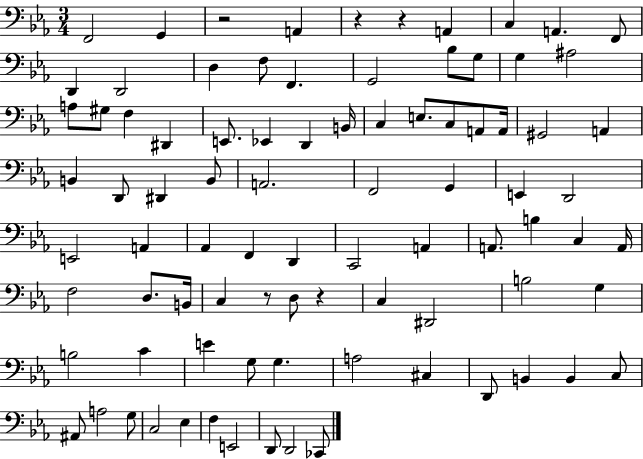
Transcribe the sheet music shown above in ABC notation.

X:1
T:
M:3/4
L:1/8
K:Eb clef=bass
F,,4 G,,2 | z4 =A,,2 | z2 z2 =A,,2 | C,2 =A,,3 F,, |
D,,2 D,,4 | D,2 F, F,,3 | G,,4 B, G, | G,2 ^A,4 |
=A, ^G, F,2 ^D,,2 | =E,,3/2 _E,,2 D,,2 =B,,/2 | C,2 =E,3/2 C, =A,, =A,,/2 | ^G,,4 =A,,2 |
=B,,2 D,, ^D,,2 =B,, | =A,,6 | F,,4 G,,2 | =E,,2 D,,4 |
=E,,4 =A,,2 | A,,2 F,,2 D,,2 | C,,4 =A,,2 | =A,,3/2 =B,2 C,2 =A,,/2 |
F,4 D,3/2 =B,,/2 | C,2 z D, z2 | C,2 ^D,,4 | =B,4 G,2 |
=B,4 C2 | =E2 G, G,3 | =A,4 ^C,2 | D,, =B,,2 =B,,2 C, |
^A,, =A,4 G, | C,4 E,2 | F,2 =E,,4 | D,, D,,4 _C,, |]